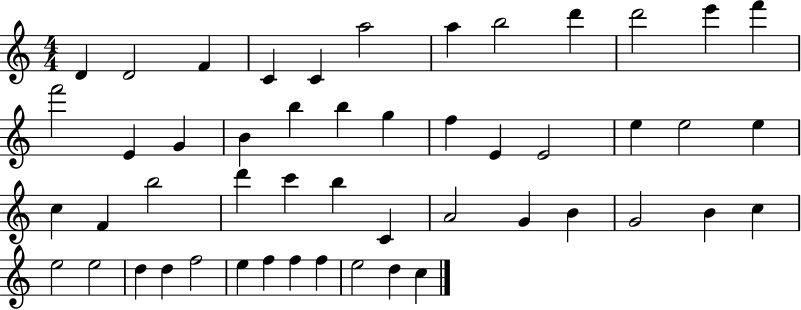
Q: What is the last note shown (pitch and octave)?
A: C5